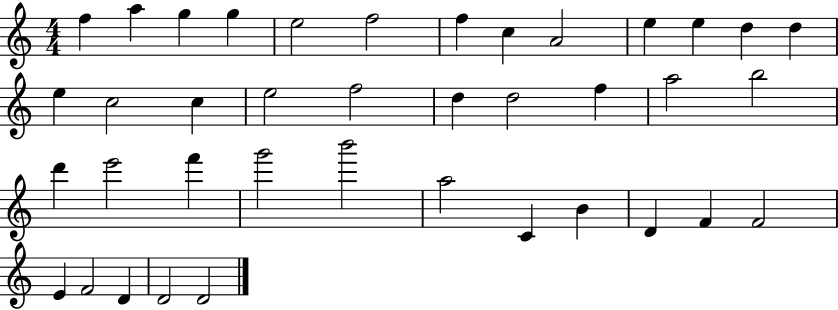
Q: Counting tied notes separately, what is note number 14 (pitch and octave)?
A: E5